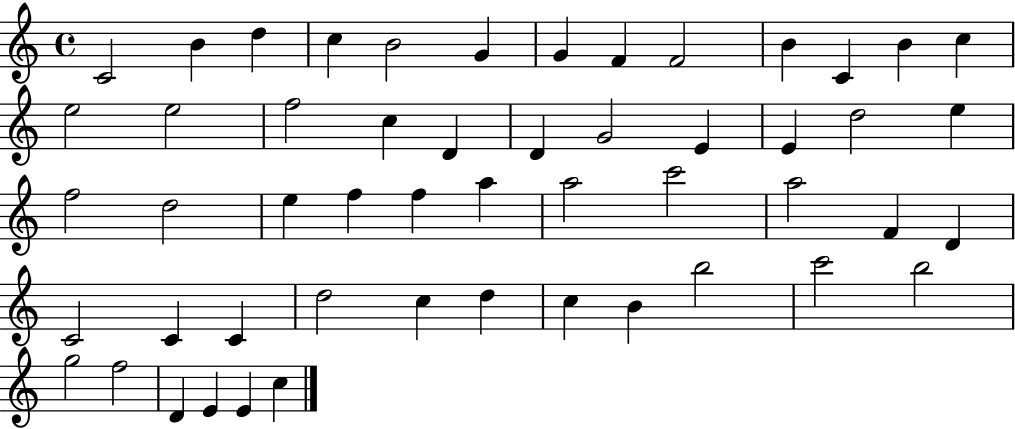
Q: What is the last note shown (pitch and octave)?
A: C5